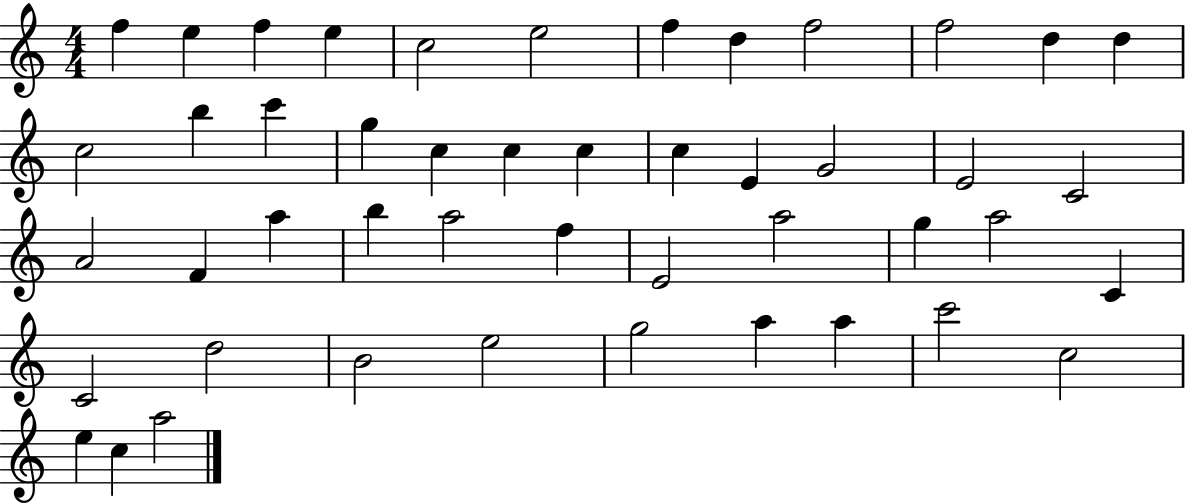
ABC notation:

X:1
T:
M:4/4
L:1/8
K:C
f2 e2 f2 e2 | c4 e4 | f2 d2 f4 | f4 d2 d2 |
c4 b2 c'2 | g2 c2 c2 c2 | c2 E2 G4 | E4 C4 |
A4 F2 a2 | b2 a4 f2 | E4 a4 | g2 a4 C2 |
C4 d4 | B4 e4 | g4 a2 a2 | c'4 c4 |
e2 c2 a4 |]